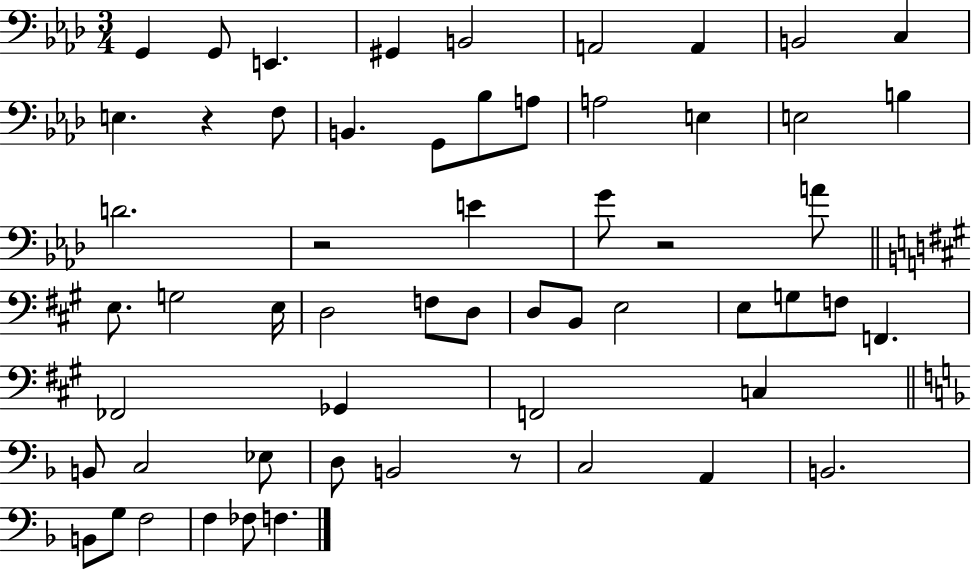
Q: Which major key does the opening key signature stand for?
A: Ab major